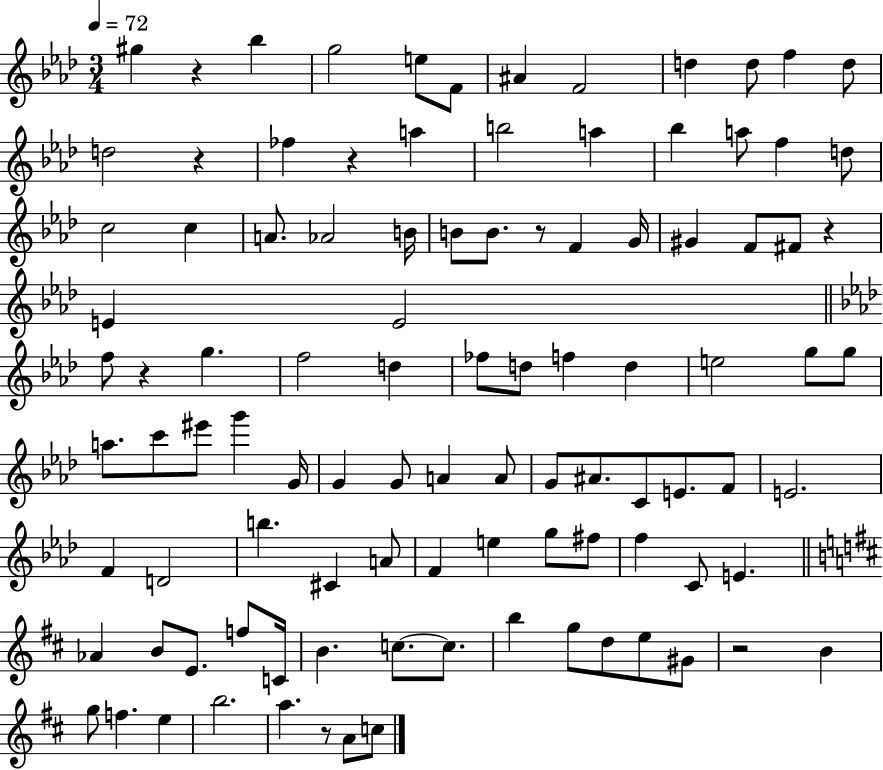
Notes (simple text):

G#5/q R/q Bb5/q G5/h E5/e F4/e A#4/q F4/h D5/q D5/e F5/q D5/e D5/h R/q Fb5/q R/q A5/q B5/h A5/q Bb5/q A5/e F5/q D5/e C5/h C5/q A4/e. Ab4/h B4/s B4/e B4/e. R/e F4/q G4/s G#4/q F4/e F#4/e R/q E4/q E4/h F5/e R/q G5/q. F5/h D5/q Fb5/e D5/e F5/q D5/q E5/h G5/e G5/e A5/e. C6/e E#6/e G6/q G4/s G4/q G4/e A4/q A4/e G4/e A#4/e. C4/e E4/e. F4/e E4/h. F4/q D4/h B5/q. C#4/q A4/e F4/q E5/q G5/e F#5/e F5/q C4/e E4/q. Ab4/q B4/e E4/e. F5/e C4/s B4/q. C5/e. C5/e. B5/q G5/e D5/e E5/e G#4/e R/h B4/q G5/e F5/q. E5/q B5/h. A5/q. R/e A4/e C5/e